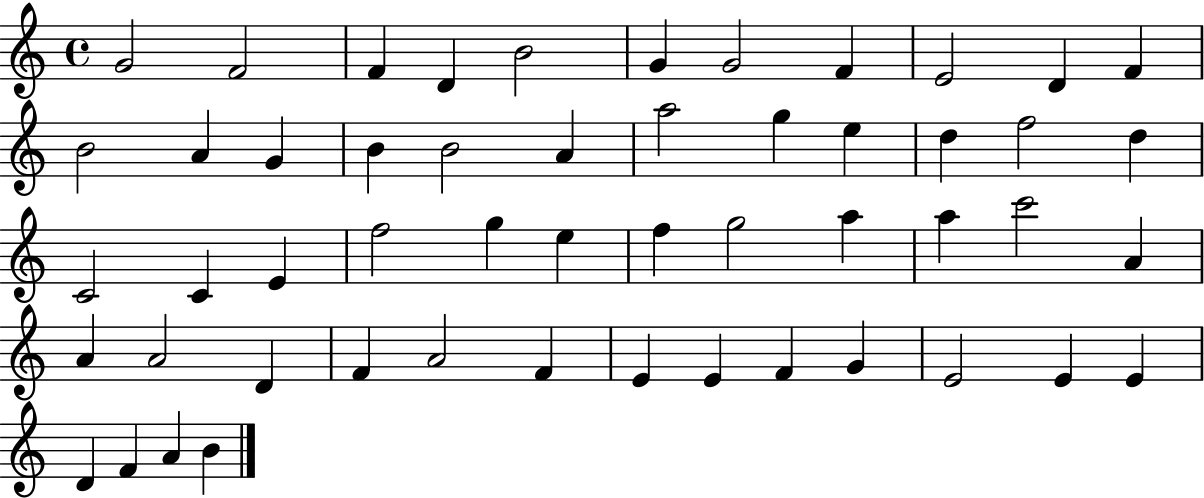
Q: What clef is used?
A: treble